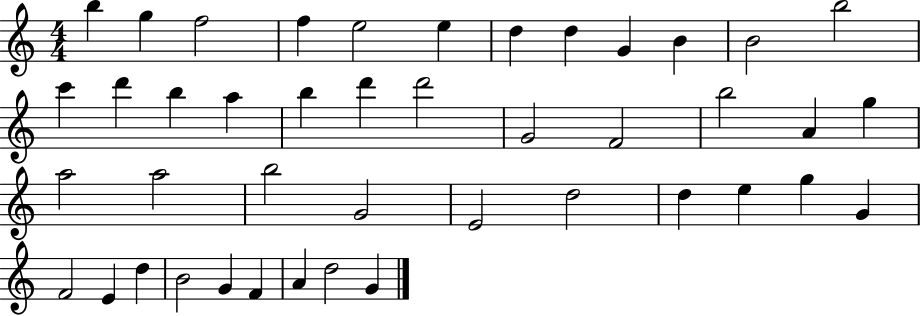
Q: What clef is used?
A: treble